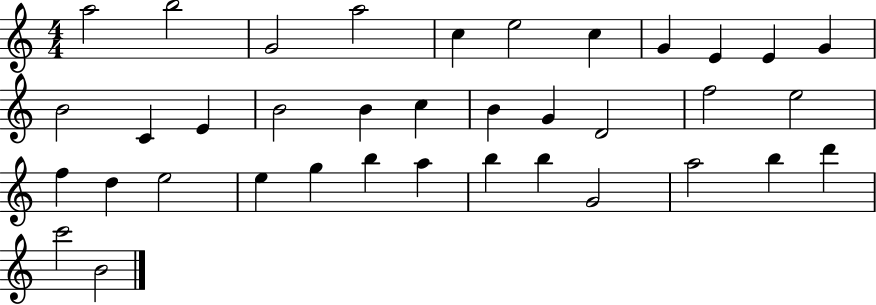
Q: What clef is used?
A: treble